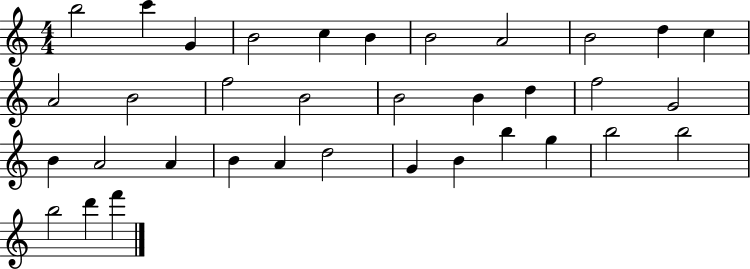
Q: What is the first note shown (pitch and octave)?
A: B5